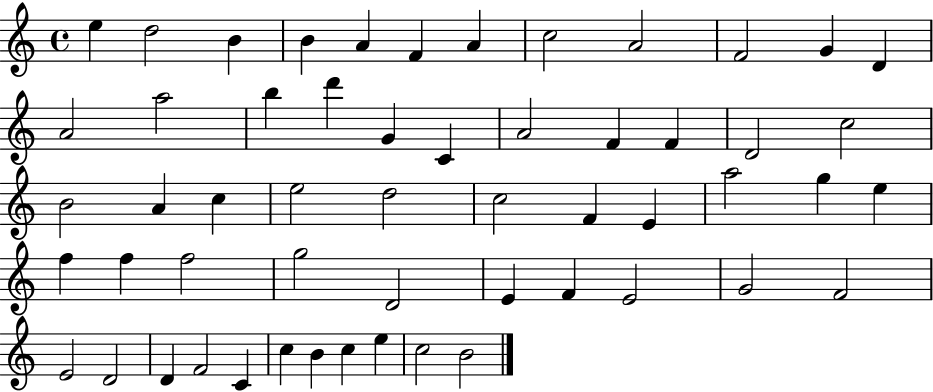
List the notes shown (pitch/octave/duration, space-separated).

E5/q D5/h B4/q B4/q A4/q F4/q A4/q C5/h A4/h F4/h G4/q D4/q A4/h A5/h B5/q D6/q G4/q C4/q A4/h F4/q F4/q D4/h C5/h B4/h A4/q C5/q E5/h D5/h C5/h F4/q E4/q A5/h G5/q E5/q F5/q F5/q F5/h G5/h D4/h E4/q F4/q E4/h G4/h F4/h E4/h D4/h D4/q F4/h C4/q C5/q B4/q C5/q E5/q C5/h B4/h